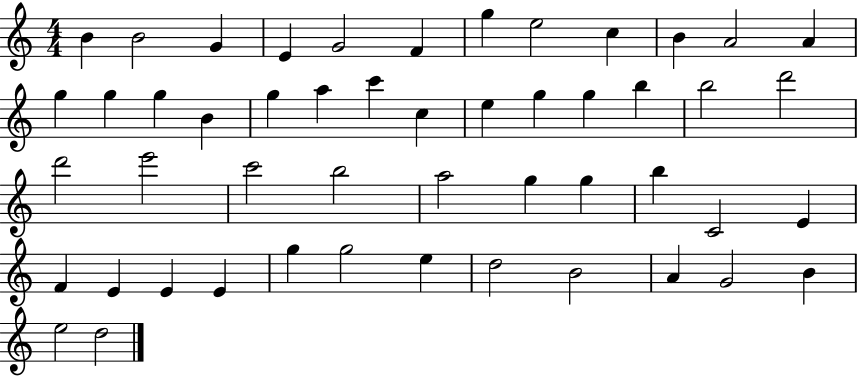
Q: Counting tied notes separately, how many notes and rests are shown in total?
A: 50